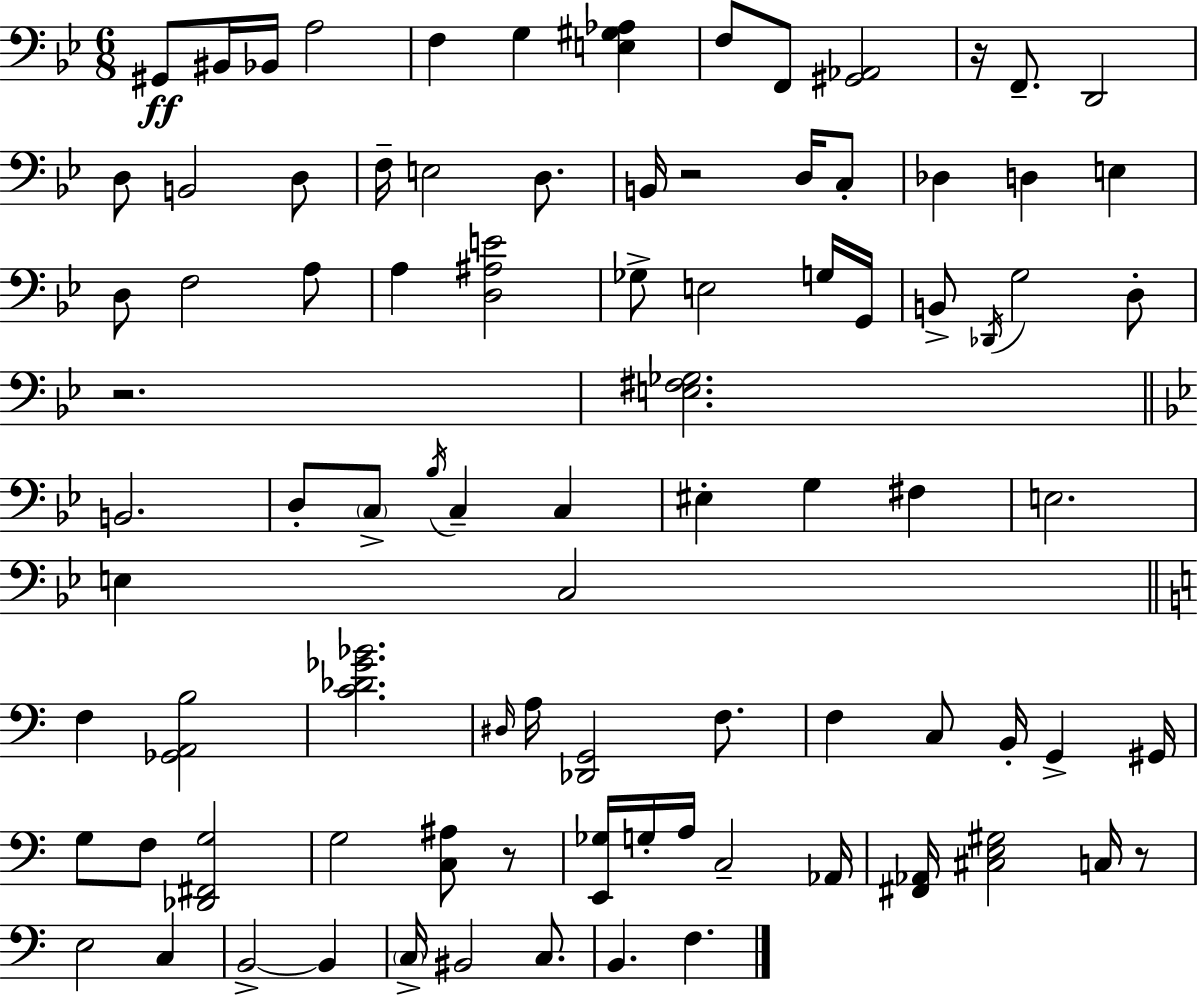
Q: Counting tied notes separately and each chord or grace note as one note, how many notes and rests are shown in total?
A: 89